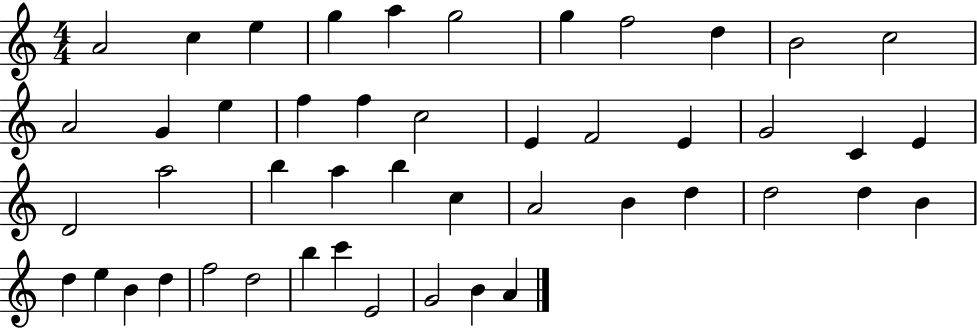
A4/h C5/q E5/q G5/q A5/q G5/h G5/q F5/h D5/q B4/h C5/h A4/h G4/q E5/q F5/q F5/q C5/h E4/q F4/h E4/q G4/h C4/q E4/q D4/h A5/h B5/q A5/q B5/q C5/q A4/h B4/q D5/q D5/h D5/q B4/q D5/q E5/q B4/q D5/q F5/h D5/h B5/q C6/q E4/h G4/h B4/q A4/q